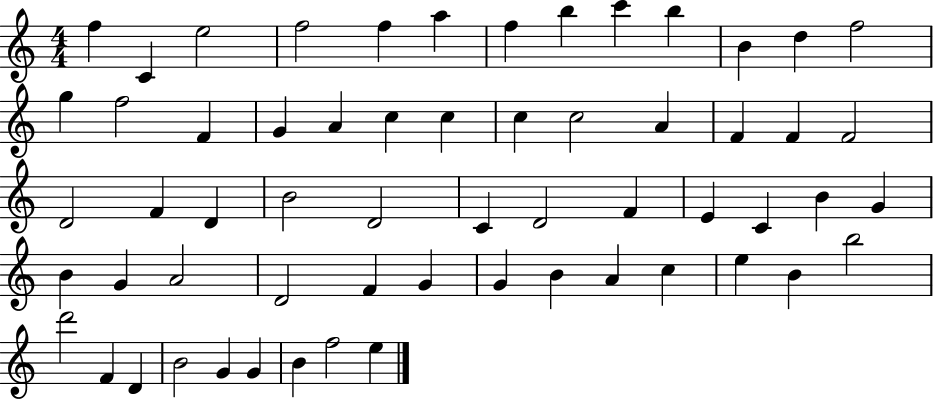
{
  \clef treble
  \numericTimeSignature
  \time 4/4
  \key c \major
  f''4 c'4 e''2 | f''2 f''4 a''4 | f''4 b''4 c'''4 b''4 | b'4 d''4 f''2 | \break g''4 f''2 f'4 | g'4 a'4 c''4 c''4 | c''4 c''2 a'4 | f'4 f'4 f'2 | \break d'2 f'4 d'4 | b'2 d'2 | c'4 d'2 f'4 | e'4 c'4 b'4 g'4 | \break b'4 g'4 a'2 | d'2 f'4 g'4 | g'4 b'4 a'4 c''4 | e''4 b'4 b''2 | \break d'''2 f'4 d'4 | b'2 g'4 g'4 | b'4 f''2 e''4 | \bar "|."
}